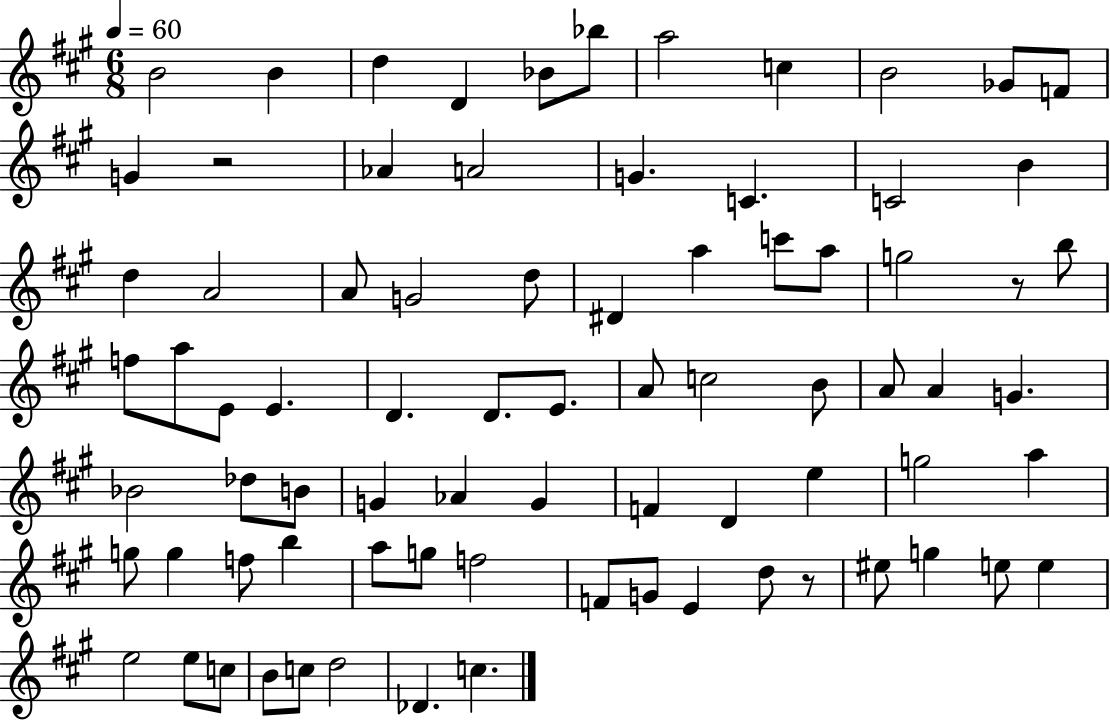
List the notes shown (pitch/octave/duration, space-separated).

B4/h B4/q D5/q D4/q Bb4/e Bb5/e A5/h C5/q B4/h Gb4/e F4/e G4/q R/h Ab4/q A4/h G4/q. C4/q. C4/h B4/q D5/q A4/h A4/e G4/h D5/e D#4/q A5/q C6/e A5/e G5/h R/e B5/e F5/e A5/e E4/e E4/q. D4/q. D4/e. E4/e. A4/e C5/h B4/e A4/e A4/q G4/q. Bb4/h Db5/e B4/e G4/q Ab4/q G4/q F4/q D4/q E5/q G5/h A5/q G5/e G5/q F5/e B5/q A5/e G5/e F5/h F4/e G4/e E4/q D5/e R/e E#5/e G5/q E5/e E5/q E5/h E5/e C5/e B4/e C5/e D5/h Db4/q. C5/q.